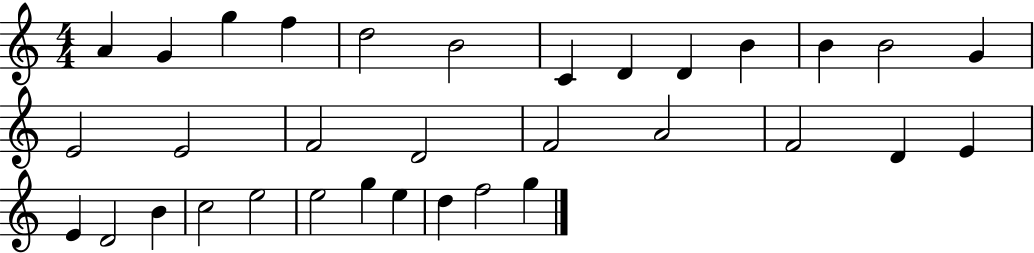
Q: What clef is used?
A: treble